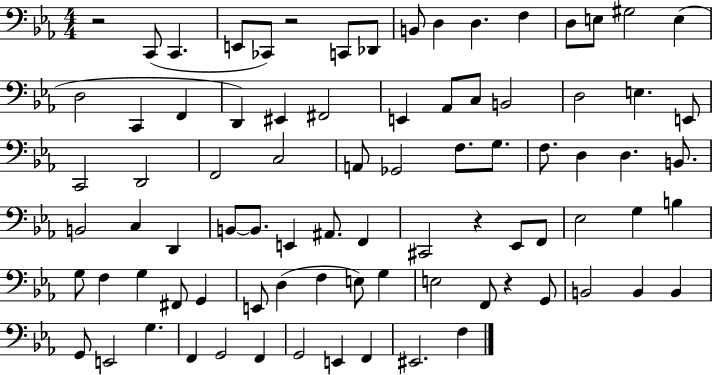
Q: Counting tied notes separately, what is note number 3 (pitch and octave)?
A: E2